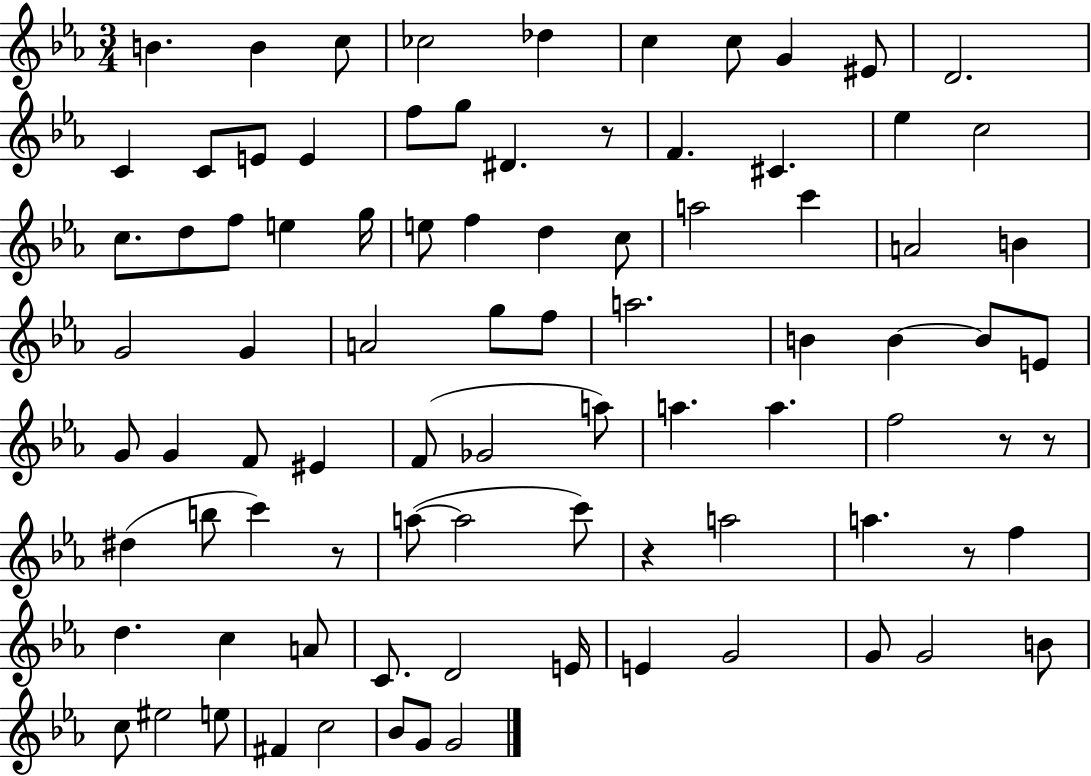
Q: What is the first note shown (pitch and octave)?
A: B4